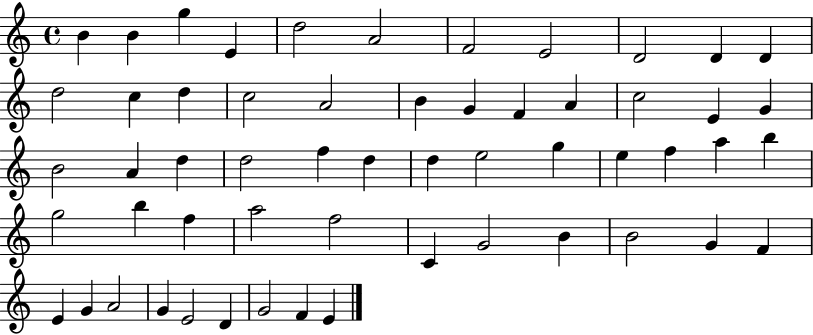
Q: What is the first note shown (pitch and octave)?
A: B4